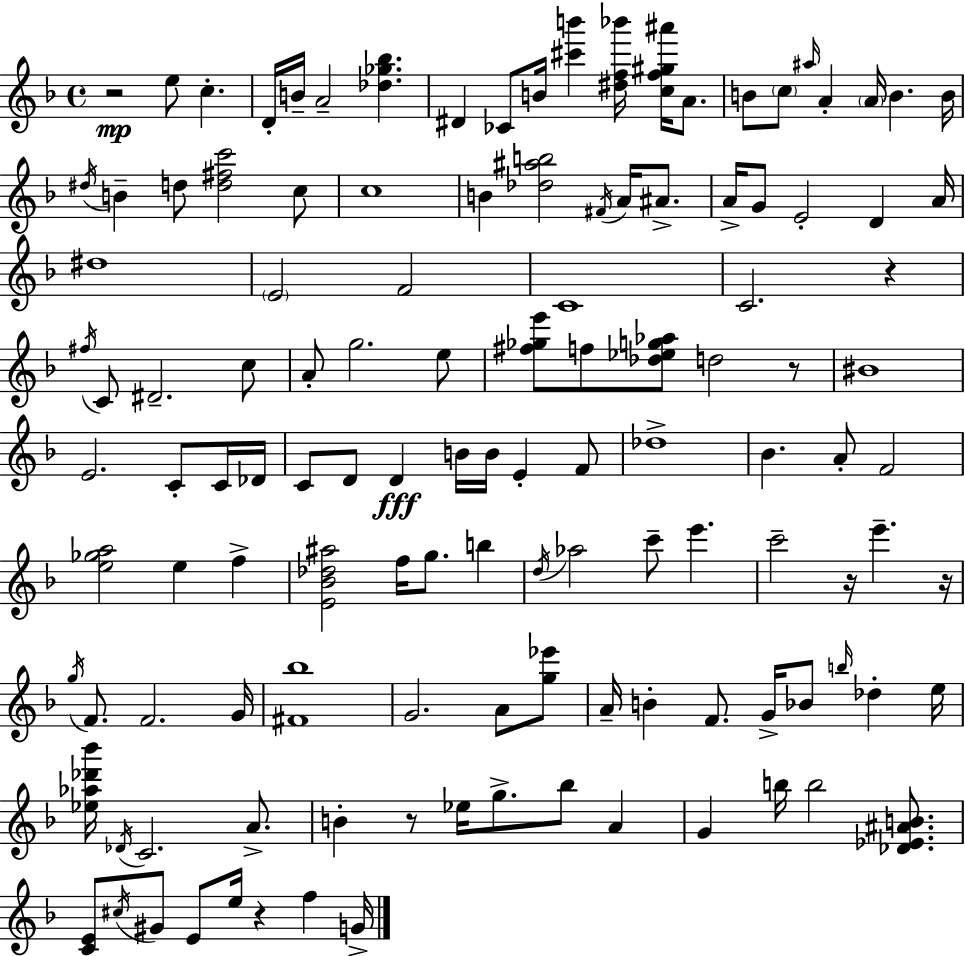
R/h E5/e C5/q. D4/s B4/s A4/h [Db5,Gb5,Bb5]/q. D#4/q Cb4/e B4/s [C#6,B6]/q [D#5,F5,Bb6]/s [C5,F5,G#5,A#6]/s A4/e. B4/e C5/e {A#5/s} A4/q A4/s B4/q. B4/s {D#5/s} B4/q D5/e [D5,F#5,C6]/h C5/e C5/w B4/q [Db5,A#5,B5]/h {F#4/s} A4/s A#4/e. A4/s G4/e E4/h D4/q A4/s D#5/w E4/h F4/h C4/w C4/h. R/q {F#5/s} C4/e D#4/h. C5/e A4/e G5/h. E5/e [F#5,Gb5,E6]/e F5/e [Db5,Eb5,G5,Ab5]/e D5/h R/e B#4/w E4/h. C4/e C4/s Db4/s C4/e D4/e D4/q B4/s B4/s E4/q F4/e Db5/w Bb4/q. A4/e F4/h [E5,Gb5,A5]/h E5/q F5/q [E4,Bb4,Db5,A#5]/h F5/s G5/e. B5/q {D5/s} Ab5/h C6/e E6/q. C6/h R/s E6/q. R/s {G5/s} F4/e. F4/h. G4/s [F#4,Bb5]/w G4/h. A4/e [G5,Eb6]/e A4/s B4/q F4/e. G4/s Bb4/e {B5/s} Db5/q E5/s [Eb5,Ab5,Db6,Bb6]/s {Db4/s} C4/h. A4/e. B4/q R/e Eb5/s G5/e. Bb5/e A4/q G4/q B5/s B5/h [Db4,Eb4,A#4,B4]/e. [C4,E4]/e {C#5/s} G#4/e E4/e E5/s R/q F5/q G4/s